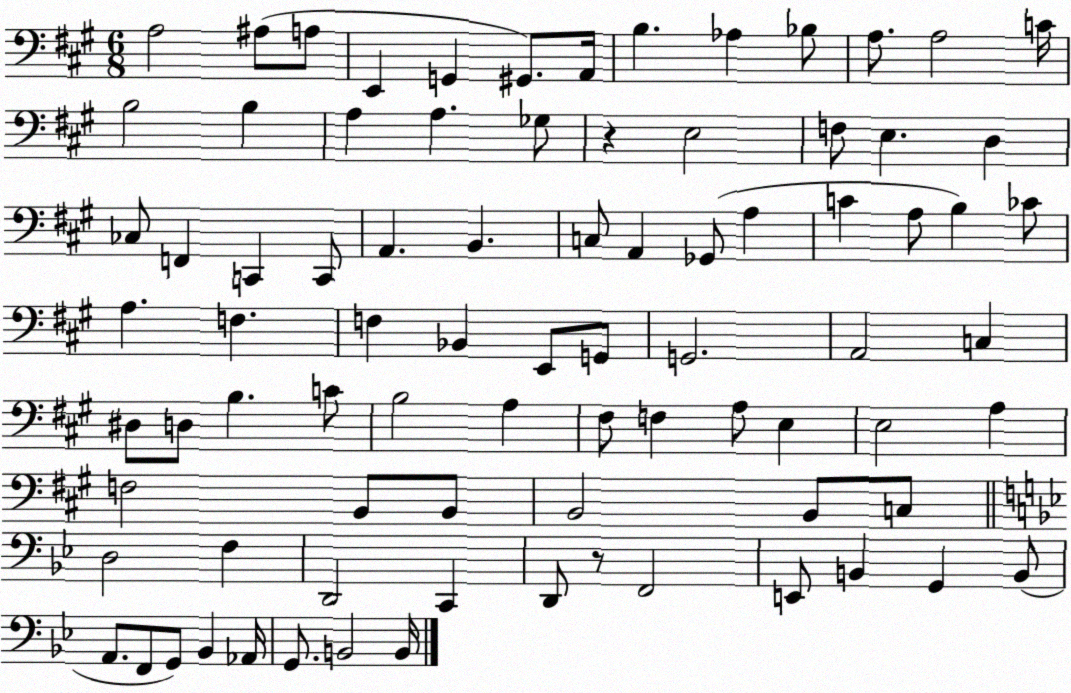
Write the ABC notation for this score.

X:1
T:
M:6/8
L:1/8
K:A clef=bass
A,4 (^A, =A, | E,,2 =G,,2 ^G,,3/2) A,,/2 | B,3 _A,2 _B, | A,3/2 A,4 =C/2 |
B,4 B,2 | A,2 A,3 _G, | z2 E,4 | =F, E,3 D,2 |
_C, =F,,2 =C,,2 =C,, | A,,3 B,,3 | =C, A,,2 (_G,, A,2 | =C2 A, B,2) _C |
A,3 =F,3 | =F,2 _B,,2 E,, =G,, | =G,,6 | A,,4 =C,2 |
^D, =D, B,3 =C | B,4 A,2 | F, =F,2 A, E,2 | E,4 A,2 |
=F,4 B,, B,, | B,,4 B,, =C, ||
K:Bb clef=bass
D,4 F,2 | D,,4 C,,2 | D,, z F,,4 | =E,, =B,,2 G,,2 (=B,, |
A,,3/2 F,, G,,) B,,2 _A,,/2 | G,,3/2 =B,,4 =B,,/2 |]